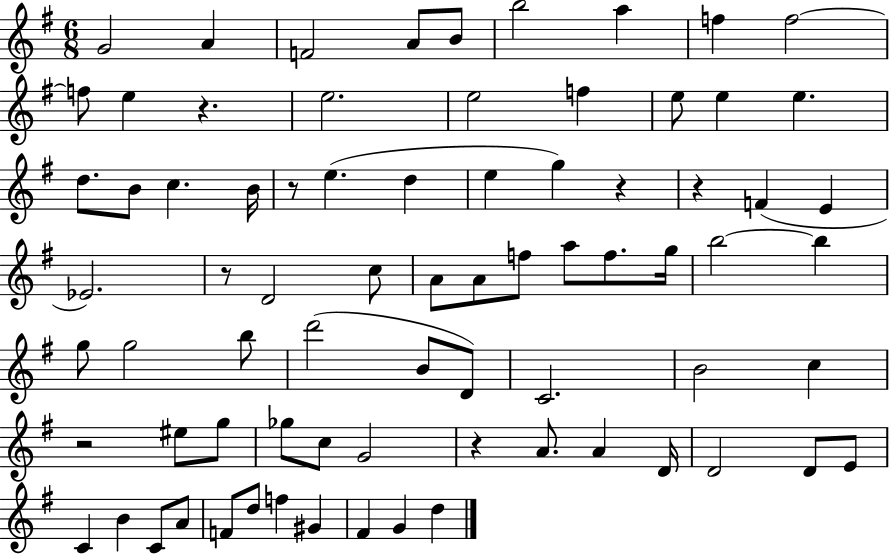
X:1
T:
M:6/8
L:1/8
K:G
G4 A2 | =F4 A B | b4 a2 | =f2 =f4- |
=f e2 z3 | e6 | e4 =f2 | e e2 e3 |
d3/2 B c3 B/2 | z (e3 d2 | e2 g2) z2 | z2 (=F2 E2 |
_E6) | z D4 c | A A =f a =f3/2 g/2 | b4- b2 |
g g4 b | (d'4 B D) | C6 | B4 c2 |
z4 ^e g | _g c =G4 | z2 A3/2 A2 D/2 | D4 D E |
C2 B2 C A | =F d =f2 ^G2 | F2 G2 d2 |]